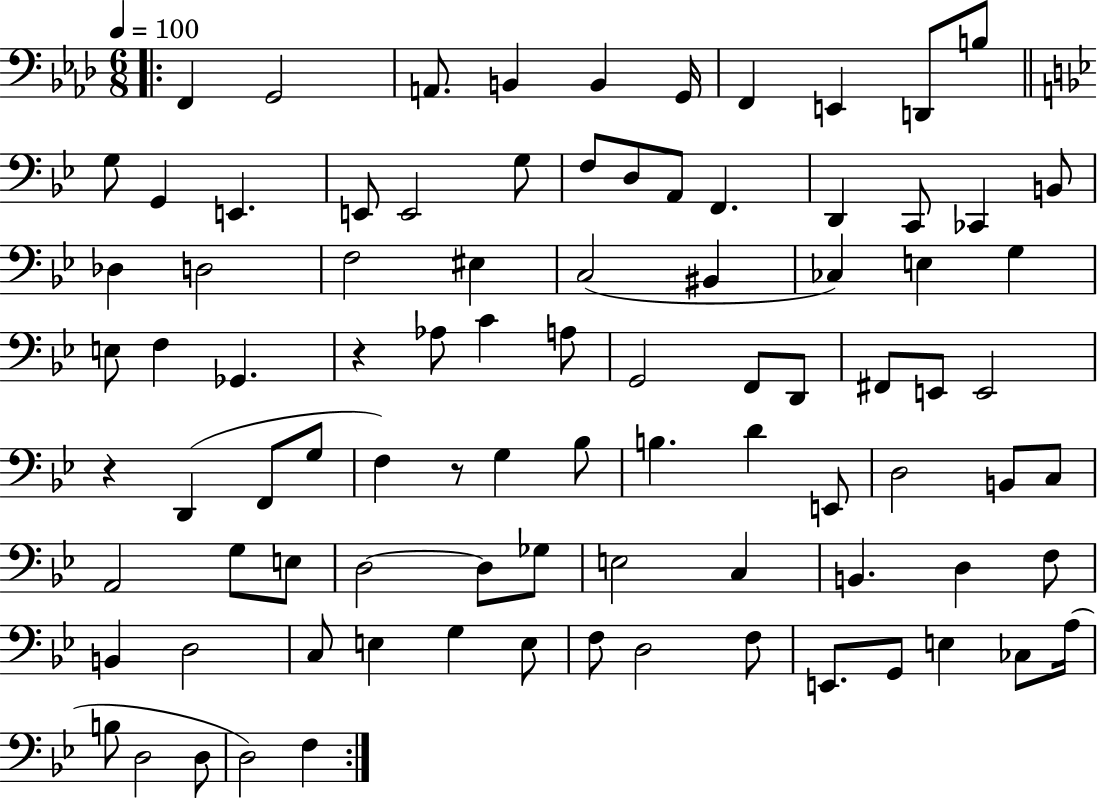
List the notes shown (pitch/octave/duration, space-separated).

F2/q G2/h A2/e. B2/q B2/q G2/s F2/q E2/q D2/e B3/e G3/e G2/q E2/q. E2/e E2/h G3/e F3/e D3/e A2/e F2/q. D2/q C2/e Cb2/q B2/e Db3/q D3/h F3/h E#3/q C3/h B#2/q Cb3/q E3/q G3/q E3/e F3/q Gb2/q. R/q Ab3/e C4/q A3/e G2/h F2/e D2/e F#2/e E2/e E2/h R/q D2/q F2/e G3/e F3/q R/e G3/q Bb3/e B3/q. D4/q E2/e D3/h B2/e C3/e A2/h G3/e E3/e D3/h D3/e Gb3/e E3/h C3/q B2/q. D3/q F3/e B2/q D3/h C3/e E3/q G3/q E3/e F3/e D3/h F3/e E2/e. G2/e E3/q Cb3/e A3/s B3/e D3/h D3/e D3/h F3/q